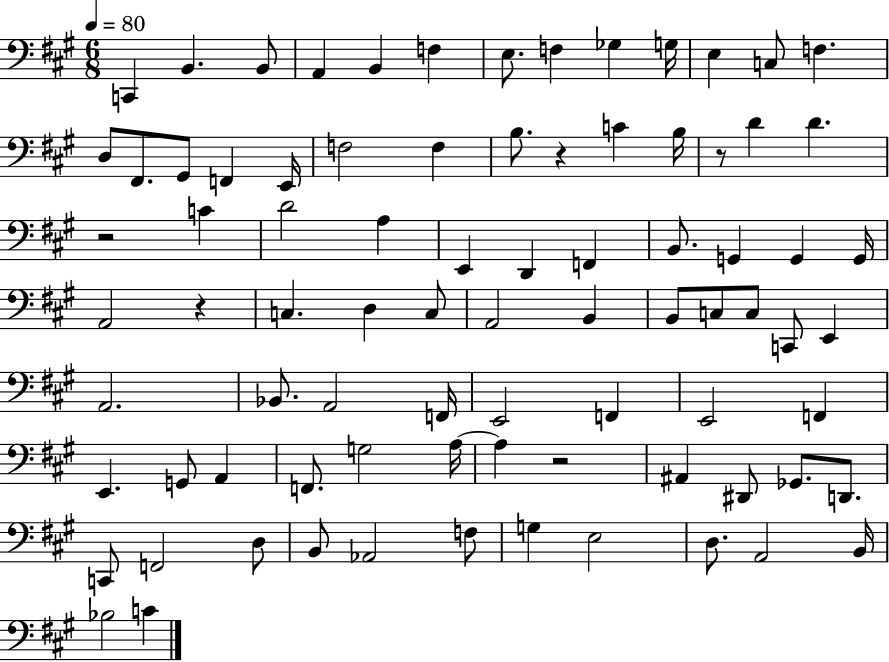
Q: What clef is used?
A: bass